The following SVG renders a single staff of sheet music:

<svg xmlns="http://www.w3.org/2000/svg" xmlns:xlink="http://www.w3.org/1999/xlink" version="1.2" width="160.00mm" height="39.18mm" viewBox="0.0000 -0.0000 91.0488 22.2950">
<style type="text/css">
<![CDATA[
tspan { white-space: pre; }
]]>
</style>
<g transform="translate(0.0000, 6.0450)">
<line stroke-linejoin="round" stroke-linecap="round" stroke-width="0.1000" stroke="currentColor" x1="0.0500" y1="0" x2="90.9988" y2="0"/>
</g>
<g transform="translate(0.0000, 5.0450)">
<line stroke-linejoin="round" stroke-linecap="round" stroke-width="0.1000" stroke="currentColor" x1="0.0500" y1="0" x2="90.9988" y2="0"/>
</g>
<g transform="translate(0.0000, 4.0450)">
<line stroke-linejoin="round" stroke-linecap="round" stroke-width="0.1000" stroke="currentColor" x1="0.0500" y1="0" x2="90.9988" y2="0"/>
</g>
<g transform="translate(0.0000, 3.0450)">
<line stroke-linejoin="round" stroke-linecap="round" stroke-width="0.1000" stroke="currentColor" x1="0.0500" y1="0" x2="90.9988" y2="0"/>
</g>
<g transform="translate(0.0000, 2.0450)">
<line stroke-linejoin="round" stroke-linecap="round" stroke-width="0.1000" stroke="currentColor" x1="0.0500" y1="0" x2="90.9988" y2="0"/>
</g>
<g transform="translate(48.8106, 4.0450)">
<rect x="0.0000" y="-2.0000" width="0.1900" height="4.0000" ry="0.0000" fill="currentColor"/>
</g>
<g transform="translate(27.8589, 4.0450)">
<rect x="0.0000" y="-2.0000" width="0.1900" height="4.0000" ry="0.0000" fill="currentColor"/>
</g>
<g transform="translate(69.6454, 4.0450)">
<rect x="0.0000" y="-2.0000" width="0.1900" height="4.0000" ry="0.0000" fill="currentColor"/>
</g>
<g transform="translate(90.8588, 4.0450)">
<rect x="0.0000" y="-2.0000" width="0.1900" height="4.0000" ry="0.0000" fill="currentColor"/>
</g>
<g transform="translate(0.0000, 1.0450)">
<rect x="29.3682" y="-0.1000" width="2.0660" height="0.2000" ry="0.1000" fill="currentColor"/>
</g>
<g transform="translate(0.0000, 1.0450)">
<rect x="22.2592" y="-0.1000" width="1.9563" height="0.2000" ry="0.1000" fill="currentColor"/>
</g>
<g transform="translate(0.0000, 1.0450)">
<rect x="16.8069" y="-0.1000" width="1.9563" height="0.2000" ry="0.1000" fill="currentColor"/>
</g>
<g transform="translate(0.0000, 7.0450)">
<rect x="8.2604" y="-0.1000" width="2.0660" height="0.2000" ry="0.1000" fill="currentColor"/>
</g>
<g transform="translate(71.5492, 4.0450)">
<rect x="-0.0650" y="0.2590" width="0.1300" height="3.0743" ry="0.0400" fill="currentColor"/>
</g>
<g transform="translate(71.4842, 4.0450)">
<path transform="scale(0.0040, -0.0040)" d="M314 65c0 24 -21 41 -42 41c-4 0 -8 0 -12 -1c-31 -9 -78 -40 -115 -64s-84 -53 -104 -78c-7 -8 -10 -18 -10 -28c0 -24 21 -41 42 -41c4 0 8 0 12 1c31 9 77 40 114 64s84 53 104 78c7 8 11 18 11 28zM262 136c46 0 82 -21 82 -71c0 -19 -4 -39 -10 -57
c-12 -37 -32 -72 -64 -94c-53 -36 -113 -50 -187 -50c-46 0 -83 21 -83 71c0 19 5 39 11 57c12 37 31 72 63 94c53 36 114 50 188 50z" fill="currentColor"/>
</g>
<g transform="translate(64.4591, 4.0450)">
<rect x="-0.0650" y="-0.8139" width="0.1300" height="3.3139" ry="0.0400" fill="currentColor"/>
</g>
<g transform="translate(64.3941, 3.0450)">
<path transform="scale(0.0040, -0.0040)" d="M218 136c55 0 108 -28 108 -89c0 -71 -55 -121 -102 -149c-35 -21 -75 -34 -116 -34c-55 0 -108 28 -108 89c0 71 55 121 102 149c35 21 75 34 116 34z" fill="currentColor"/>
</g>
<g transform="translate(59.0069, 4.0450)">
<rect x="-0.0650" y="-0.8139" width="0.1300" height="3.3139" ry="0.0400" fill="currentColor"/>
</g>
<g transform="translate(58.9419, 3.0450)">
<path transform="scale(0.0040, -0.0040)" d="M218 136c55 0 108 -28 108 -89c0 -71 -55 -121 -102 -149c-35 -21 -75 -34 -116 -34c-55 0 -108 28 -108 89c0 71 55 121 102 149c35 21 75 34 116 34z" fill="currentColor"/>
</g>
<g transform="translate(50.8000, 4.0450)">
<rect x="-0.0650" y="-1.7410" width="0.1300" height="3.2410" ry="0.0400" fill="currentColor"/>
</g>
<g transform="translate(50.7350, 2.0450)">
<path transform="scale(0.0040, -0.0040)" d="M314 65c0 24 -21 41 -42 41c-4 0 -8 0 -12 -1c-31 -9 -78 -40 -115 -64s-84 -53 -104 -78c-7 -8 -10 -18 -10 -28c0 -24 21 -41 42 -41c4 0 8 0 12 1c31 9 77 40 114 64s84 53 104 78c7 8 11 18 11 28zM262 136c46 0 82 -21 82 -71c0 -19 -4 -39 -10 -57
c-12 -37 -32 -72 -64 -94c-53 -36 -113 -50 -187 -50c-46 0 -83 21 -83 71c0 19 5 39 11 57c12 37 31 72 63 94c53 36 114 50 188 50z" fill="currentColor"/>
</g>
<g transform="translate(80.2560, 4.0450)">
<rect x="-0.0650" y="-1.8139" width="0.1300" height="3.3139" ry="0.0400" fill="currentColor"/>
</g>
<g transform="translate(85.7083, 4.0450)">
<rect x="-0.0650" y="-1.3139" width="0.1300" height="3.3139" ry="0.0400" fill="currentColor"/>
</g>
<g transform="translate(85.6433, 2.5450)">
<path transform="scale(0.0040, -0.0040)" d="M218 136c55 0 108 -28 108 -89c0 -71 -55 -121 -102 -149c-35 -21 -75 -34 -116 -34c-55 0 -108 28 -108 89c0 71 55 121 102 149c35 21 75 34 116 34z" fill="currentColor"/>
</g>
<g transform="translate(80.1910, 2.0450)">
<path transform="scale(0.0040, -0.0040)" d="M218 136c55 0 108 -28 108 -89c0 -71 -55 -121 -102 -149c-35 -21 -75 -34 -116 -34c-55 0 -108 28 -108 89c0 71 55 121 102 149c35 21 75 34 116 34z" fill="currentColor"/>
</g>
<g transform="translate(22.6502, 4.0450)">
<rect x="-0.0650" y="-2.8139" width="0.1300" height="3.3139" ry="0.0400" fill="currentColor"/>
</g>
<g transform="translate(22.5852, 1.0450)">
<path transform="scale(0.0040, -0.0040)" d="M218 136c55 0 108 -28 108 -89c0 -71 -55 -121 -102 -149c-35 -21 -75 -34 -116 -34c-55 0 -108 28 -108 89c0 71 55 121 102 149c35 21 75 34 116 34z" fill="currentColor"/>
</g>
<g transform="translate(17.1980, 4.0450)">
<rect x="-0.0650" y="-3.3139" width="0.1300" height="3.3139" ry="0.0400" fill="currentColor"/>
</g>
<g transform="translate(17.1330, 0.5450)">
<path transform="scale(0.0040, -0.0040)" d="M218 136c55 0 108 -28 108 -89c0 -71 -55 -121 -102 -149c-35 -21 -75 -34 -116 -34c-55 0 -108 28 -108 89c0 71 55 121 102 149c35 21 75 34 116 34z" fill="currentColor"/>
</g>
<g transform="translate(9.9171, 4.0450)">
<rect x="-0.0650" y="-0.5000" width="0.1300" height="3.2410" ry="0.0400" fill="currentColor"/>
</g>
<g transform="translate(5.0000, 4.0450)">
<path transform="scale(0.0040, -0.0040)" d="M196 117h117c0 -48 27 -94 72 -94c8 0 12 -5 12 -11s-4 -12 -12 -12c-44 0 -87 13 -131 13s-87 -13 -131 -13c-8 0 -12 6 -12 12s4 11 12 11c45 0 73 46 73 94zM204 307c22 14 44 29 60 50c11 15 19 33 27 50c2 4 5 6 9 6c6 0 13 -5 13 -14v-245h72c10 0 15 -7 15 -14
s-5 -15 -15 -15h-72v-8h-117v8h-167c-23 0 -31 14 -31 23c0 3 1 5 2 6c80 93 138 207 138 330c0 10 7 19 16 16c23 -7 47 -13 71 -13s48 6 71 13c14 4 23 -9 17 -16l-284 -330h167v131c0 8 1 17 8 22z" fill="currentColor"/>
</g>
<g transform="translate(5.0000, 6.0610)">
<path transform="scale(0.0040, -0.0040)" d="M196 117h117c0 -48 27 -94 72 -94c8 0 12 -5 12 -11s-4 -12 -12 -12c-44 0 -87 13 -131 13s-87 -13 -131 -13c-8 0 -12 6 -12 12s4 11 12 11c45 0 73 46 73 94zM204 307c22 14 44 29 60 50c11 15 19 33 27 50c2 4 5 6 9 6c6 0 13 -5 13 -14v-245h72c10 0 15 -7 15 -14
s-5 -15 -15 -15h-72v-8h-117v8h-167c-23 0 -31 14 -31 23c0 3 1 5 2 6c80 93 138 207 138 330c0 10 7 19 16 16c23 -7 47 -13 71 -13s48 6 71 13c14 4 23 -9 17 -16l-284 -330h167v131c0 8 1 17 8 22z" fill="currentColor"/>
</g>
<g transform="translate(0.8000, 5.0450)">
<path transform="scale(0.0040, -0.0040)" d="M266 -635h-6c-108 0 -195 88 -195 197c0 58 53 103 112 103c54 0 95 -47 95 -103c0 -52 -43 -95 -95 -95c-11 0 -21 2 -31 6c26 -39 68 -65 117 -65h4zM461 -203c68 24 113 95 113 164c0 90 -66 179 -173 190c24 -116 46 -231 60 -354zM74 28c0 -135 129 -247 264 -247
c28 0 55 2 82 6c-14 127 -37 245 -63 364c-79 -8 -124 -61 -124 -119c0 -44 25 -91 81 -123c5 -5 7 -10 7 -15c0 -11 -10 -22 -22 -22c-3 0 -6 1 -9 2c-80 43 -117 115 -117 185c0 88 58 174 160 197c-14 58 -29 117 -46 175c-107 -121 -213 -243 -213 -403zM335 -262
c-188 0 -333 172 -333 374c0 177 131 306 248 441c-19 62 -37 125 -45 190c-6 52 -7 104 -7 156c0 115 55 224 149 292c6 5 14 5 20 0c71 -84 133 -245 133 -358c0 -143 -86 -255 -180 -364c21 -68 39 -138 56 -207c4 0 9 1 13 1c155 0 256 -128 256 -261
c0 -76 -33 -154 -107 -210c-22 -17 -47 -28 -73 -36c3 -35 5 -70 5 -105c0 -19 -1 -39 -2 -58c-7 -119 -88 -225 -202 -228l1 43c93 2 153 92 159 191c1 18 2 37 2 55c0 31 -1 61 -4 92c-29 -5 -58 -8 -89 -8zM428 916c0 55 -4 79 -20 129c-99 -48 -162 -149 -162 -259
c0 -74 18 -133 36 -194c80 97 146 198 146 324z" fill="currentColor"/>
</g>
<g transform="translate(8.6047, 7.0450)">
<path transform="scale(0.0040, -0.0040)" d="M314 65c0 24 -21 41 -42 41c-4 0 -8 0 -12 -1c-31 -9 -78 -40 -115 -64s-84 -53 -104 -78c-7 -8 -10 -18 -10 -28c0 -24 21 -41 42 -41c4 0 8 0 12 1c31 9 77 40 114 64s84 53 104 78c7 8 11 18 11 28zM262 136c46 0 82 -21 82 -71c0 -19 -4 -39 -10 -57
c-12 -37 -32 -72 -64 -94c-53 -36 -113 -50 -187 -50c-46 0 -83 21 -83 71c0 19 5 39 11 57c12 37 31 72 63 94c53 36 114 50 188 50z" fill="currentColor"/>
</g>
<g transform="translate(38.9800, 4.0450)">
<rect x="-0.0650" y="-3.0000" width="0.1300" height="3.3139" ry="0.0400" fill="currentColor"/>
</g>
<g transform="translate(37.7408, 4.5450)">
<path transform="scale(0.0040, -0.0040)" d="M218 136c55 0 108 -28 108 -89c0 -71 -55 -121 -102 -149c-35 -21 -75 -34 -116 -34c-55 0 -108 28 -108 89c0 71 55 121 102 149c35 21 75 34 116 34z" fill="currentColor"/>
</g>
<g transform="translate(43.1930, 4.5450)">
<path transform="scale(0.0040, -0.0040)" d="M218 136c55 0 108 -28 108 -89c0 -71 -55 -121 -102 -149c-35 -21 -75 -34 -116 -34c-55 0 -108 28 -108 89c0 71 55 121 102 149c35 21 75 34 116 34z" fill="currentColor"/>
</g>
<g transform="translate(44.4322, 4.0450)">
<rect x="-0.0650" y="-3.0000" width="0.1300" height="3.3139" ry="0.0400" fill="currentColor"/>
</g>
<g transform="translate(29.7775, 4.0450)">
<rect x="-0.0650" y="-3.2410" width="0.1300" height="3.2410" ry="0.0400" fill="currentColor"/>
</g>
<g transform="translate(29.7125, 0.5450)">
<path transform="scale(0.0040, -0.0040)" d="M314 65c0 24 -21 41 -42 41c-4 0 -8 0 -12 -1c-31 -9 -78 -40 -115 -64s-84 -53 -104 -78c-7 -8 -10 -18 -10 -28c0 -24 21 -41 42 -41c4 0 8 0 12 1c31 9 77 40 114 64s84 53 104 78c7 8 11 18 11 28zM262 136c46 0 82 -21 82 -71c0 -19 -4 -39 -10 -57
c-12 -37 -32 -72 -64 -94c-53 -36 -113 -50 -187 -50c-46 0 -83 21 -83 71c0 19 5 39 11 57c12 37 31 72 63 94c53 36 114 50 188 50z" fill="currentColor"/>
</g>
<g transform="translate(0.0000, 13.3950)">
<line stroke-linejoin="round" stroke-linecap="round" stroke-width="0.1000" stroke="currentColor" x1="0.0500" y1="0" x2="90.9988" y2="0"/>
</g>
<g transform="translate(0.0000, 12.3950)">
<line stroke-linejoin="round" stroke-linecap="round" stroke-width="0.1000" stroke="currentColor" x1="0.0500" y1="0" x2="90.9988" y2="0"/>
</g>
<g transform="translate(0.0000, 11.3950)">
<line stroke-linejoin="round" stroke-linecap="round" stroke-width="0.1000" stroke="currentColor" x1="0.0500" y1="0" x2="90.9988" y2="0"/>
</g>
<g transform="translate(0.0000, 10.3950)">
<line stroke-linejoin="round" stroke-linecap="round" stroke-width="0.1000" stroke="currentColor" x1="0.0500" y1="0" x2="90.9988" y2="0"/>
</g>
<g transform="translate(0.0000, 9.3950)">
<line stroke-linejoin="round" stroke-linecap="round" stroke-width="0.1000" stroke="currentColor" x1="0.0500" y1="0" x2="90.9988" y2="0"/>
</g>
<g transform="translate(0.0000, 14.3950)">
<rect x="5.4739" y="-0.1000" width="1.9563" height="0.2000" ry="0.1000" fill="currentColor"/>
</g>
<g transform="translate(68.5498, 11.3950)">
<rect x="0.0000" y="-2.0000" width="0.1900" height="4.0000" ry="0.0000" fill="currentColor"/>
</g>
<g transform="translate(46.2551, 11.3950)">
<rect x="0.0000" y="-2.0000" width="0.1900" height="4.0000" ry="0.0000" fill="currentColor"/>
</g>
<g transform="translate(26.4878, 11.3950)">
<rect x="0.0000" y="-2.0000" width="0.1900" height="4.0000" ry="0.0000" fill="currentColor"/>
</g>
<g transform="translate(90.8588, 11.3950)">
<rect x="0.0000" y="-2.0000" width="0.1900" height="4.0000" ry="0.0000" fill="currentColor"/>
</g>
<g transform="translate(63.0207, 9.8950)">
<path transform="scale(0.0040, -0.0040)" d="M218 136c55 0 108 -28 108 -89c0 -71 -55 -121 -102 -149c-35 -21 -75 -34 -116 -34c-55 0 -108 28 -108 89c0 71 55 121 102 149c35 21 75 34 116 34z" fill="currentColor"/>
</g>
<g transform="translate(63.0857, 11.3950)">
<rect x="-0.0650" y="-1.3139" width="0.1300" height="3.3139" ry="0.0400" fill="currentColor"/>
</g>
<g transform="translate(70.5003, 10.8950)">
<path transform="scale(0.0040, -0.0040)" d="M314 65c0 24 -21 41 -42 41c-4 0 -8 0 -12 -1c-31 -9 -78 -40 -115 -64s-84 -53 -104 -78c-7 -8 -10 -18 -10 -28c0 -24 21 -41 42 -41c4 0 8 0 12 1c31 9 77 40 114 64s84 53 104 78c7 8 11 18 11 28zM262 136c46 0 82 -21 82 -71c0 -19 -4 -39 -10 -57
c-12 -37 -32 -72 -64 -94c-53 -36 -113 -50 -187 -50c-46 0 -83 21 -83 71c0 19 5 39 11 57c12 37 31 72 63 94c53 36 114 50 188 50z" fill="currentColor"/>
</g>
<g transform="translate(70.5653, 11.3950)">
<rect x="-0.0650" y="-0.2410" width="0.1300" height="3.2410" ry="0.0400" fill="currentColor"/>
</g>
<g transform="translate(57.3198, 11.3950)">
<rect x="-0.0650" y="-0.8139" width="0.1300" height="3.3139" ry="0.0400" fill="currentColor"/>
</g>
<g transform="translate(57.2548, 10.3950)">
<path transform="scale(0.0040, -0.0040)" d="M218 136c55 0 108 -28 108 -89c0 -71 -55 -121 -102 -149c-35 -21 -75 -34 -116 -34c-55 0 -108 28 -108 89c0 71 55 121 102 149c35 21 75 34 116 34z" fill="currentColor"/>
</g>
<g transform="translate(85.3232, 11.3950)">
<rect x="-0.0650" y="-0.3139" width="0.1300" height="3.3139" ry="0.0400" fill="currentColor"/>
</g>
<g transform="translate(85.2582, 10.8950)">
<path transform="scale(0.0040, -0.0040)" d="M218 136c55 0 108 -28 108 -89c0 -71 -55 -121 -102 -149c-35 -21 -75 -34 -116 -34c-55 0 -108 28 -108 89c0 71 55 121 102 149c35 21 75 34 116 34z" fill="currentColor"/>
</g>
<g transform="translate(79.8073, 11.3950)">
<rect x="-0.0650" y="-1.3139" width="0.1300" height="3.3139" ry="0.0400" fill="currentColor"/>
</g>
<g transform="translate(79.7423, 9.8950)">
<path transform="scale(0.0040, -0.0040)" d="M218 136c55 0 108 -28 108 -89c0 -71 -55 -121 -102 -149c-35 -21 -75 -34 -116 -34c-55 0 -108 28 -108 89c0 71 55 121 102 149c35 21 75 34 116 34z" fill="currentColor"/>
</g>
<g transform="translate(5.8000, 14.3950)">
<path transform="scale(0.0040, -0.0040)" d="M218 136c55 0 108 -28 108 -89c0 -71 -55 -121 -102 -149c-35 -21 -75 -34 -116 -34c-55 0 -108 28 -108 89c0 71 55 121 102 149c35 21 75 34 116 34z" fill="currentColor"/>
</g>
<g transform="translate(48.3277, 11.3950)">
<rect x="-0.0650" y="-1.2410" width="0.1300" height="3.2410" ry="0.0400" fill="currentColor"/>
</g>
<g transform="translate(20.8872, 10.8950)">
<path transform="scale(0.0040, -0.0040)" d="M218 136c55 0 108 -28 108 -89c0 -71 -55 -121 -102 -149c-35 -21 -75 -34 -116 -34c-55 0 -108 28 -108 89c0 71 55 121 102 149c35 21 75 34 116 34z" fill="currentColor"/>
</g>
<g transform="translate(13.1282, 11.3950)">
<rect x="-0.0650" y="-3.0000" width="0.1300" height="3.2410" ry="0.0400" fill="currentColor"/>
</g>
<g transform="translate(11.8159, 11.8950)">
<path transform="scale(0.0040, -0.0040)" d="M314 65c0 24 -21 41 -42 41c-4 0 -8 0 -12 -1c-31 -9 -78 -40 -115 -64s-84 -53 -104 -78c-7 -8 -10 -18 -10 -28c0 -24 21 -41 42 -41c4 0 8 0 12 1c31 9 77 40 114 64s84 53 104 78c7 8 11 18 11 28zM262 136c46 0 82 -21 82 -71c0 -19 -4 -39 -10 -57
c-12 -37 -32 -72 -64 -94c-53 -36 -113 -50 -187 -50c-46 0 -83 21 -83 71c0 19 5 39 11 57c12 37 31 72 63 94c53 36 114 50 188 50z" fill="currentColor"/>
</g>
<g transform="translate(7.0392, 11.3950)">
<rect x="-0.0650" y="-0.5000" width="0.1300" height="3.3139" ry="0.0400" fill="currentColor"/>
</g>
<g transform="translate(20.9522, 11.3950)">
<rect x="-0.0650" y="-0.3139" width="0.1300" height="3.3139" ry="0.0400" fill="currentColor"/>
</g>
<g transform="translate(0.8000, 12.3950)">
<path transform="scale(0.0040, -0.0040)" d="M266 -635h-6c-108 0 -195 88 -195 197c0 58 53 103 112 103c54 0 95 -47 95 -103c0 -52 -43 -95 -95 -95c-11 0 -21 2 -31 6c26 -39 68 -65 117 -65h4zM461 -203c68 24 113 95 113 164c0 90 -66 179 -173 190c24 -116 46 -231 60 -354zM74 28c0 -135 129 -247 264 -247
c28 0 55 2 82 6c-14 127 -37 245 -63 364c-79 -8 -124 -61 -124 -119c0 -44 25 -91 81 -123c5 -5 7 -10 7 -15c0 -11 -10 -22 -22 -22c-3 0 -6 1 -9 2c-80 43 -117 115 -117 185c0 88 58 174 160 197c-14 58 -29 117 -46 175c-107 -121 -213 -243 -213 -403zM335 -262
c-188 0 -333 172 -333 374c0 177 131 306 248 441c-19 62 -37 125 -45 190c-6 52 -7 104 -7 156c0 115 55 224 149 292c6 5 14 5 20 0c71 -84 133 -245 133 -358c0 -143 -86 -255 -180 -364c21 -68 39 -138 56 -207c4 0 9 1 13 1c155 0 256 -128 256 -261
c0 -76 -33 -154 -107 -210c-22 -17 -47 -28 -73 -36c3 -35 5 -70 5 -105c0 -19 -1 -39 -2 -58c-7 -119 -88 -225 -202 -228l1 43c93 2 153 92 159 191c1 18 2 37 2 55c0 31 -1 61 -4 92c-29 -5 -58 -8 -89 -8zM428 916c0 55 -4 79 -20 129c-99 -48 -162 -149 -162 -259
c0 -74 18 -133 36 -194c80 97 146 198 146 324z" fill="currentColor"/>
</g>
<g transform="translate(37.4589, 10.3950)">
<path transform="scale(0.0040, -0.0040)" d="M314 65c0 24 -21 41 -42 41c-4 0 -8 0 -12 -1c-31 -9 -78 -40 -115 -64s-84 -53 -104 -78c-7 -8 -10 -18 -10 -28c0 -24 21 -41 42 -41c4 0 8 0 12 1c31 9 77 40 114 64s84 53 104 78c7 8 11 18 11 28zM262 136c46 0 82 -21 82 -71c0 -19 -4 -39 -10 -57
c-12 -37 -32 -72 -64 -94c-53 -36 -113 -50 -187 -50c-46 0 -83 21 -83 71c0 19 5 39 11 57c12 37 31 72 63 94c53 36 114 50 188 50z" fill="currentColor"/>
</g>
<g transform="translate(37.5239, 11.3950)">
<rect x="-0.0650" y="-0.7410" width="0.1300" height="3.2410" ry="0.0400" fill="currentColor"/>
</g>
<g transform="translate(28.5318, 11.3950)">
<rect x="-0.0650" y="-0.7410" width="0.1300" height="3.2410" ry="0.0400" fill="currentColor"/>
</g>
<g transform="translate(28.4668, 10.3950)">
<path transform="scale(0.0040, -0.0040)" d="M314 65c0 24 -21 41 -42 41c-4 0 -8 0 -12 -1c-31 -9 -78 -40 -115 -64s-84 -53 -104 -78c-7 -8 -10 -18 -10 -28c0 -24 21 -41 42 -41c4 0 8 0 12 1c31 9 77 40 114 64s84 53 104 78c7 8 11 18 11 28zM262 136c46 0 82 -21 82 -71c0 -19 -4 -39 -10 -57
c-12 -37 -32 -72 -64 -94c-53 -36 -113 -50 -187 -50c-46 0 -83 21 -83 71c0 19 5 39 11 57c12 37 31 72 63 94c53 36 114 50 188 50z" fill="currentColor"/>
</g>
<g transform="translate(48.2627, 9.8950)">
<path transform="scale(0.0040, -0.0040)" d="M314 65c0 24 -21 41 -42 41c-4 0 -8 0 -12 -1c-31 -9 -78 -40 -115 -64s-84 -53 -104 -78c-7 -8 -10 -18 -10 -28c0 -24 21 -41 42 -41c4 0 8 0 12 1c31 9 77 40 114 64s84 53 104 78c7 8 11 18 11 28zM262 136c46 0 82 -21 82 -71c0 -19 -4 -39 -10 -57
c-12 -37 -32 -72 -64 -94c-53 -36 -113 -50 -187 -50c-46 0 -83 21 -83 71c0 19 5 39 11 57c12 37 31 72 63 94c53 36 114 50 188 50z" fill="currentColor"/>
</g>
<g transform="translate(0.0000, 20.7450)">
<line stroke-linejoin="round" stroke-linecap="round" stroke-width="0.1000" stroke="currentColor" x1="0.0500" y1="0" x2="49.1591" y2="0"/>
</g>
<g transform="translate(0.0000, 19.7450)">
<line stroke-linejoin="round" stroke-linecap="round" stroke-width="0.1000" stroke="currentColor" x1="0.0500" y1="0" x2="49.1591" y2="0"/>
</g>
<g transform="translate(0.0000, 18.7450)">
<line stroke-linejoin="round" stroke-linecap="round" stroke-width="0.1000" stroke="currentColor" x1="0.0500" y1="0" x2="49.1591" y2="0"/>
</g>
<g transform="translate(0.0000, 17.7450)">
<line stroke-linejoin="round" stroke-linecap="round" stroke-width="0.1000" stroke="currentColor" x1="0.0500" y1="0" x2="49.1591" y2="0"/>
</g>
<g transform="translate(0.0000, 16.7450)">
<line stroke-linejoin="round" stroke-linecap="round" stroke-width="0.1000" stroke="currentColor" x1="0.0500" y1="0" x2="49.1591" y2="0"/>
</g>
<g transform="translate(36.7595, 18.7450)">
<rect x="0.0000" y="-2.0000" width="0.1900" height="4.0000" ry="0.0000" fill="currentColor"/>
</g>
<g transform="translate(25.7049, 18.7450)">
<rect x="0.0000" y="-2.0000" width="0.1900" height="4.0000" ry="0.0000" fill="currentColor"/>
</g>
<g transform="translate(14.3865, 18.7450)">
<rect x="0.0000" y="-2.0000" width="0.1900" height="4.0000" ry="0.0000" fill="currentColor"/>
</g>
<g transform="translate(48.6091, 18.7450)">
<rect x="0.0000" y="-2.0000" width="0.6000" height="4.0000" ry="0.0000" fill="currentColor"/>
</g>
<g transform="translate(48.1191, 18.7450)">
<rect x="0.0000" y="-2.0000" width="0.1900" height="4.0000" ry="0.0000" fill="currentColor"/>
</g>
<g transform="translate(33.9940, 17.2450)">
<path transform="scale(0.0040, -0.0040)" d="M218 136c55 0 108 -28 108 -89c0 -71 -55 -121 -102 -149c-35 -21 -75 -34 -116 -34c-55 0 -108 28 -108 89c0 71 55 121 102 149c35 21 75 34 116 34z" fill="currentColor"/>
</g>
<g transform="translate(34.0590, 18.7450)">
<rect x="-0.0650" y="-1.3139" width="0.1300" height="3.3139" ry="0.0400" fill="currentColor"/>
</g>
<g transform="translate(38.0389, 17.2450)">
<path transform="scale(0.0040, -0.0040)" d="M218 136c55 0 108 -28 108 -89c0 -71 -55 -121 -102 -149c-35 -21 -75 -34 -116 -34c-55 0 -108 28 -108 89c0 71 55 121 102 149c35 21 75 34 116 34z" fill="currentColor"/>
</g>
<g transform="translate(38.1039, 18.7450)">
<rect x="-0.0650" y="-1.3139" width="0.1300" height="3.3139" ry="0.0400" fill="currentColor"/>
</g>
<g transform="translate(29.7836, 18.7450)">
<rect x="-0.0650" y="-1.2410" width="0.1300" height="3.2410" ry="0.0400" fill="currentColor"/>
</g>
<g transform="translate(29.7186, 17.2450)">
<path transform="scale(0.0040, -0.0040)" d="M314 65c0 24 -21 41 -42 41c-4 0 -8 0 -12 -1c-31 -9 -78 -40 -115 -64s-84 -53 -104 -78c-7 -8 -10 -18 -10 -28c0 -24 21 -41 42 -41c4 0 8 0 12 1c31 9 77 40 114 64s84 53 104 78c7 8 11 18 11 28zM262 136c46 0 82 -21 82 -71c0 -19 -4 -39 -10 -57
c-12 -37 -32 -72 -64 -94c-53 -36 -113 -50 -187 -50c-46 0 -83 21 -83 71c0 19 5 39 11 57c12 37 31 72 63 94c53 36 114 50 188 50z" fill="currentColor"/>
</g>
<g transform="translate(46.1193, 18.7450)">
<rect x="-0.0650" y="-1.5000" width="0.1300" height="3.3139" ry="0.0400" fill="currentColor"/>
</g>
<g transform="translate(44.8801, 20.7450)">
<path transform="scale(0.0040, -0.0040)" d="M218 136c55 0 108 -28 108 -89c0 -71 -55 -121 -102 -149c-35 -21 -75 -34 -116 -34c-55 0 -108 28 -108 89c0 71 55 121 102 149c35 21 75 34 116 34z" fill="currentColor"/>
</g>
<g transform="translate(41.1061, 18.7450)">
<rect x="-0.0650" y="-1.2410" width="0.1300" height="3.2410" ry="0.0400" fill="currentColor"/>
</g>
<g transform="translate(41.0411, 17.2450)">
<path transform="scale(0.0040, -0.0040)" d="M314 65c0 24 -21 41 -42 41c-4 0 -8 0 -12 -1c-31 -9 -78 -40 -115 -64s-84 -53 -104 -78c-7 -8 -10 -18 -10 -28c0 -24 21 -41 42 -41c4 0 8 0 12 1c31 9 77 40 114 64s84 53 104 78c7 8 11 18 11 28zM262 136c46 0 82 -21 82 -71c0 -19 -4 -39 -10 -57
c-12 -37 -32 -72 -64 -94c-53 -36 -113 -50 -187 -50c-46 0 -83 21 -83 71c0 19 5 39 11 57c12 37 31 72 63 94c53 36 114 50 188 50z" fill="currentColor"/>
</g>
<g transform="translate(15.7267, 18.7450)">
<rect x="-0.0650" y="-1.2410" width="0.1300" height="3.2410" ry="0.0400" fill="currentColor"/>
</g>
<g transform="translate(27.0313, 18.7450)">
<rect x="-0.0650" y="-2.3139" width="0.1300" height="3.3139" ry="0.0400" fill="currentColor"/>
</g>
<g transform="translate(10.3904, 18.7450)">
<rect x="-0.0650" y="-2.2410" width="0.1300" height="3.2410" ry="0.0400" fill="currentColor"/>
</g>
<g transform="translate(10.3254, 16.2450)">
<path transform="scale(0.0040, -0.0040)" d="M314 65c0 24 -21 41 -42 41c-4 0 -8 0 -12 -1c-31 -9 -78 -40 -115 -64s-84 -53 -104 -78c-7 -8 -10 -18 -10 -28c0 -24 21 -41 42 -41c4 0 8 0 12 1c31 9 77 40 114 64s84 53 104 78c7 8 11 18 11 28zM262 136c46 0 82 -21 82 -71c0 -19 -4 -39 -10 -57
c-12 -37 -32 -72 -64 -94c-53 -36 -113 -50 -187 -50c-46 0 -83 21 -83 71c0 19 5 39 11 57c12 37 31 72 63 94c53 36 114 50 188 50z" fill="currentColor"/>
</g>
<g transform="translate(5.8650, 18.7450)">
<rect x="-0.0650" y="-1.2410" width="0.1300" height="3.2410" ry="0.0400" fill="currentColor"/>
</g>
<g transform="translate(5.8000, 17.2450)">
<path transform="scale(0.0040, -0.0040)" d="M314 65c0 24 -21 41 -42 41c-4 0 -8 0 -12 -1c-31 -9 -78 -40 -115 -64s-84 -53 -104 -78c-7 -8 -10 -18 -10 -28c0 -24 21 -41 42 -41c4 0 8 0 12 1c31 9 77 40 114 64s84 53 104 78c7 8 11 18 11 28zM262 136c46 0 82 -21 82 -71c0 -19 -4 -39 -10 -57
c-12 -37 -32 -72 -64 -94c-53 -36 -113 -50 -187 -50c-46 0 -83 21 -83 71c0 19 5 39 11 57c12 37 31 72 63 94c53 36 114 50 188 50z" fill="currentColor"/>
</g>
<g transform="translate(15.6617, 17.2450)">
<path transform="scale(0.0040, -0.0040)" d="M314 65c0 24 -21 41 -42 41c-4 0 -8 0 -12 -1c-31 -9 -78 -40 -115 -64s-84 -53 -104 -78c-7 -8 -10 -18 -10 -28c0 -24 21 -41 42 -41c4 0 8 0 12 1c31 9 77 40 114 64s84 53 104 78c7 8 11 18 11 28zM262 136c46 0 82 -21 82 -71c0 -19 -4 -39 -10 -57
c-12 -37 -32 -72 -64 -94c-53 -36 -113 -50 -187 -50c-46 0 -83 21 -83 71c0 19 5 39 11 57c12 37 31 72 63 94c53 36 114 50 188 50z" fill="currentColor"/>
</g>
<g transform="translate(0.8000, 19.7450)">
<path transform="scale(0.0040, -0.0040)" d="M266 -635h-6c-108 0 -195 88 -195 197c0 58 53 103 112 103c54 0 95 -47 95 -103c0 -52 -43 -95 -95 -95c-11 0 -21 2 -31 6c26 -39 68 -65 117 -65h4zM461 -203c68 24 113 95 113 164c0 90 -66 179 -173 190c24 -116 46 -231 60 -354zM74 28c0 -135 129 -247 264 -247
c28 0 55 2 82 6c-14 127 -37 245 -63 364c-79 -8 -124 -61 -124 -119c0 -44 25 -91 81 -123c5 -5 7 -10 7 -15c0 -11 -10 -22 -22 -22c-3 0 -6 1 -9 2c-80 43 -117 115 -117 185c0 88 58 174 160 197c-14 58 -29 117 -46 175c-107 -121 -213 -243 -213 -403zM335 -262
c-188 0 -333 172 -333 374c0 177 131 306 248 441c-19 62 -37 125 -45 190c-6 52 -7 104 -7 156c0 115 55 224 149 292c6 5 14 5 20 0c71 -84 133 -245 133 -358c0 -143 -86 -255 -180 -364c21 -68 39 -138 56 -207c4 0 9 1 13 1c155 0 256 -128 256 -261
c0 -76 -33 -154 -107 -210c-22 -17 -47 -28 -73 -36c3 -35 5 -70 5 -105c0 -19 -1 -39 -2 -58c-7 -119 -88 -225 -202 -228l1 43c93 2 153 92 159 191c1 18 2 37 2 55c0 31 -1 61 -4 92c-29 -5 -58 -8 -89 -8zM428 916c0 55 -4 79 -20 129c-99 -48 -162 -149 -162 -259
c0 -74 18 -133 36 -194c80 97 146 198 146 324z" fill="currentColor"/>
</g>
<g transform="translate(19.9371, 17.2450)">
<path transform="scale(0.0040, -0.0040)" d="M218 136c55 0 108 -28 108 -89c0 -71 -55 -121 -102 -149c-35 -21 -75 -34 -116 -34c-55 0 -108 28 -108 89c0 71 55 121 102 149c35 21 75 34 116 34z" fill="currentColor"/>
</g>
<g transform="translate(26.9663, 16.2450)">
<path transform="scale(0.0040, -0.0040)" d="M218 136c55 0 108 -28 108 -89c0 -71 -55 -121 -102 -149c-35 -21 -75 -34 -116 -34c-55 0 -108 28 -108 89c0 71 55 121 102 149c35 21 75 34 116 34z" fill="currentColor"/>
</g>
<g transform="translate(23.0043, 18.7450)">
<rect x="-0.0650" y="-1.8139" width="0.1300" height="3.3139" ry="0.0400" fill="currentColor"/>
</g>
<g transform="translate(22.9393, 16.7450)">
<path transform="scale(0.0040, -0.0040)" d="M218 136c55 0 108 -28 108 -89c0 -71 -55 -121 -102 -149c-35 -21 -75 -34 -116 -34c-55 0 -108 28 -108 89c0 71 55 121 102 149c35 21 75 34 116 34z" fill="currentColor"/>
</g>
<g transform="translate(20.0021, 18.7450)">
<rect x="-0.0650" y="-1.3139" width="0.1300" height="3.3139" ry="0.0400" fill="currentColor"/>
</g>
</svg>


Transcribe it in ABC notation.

X:1
T:
M:4/4
L:1/8
K:C
C4 b2 a2 | b4 A2 A2 | f4 d2 d2 | B4 f2 e2 |
C2 A4 c2 | d4 d4 | e4 d2 e2 | c4 e2 c2 |
e4 g4 | e4 e2 f2 | g2 e4 e2 | e2 e4 E2 |]